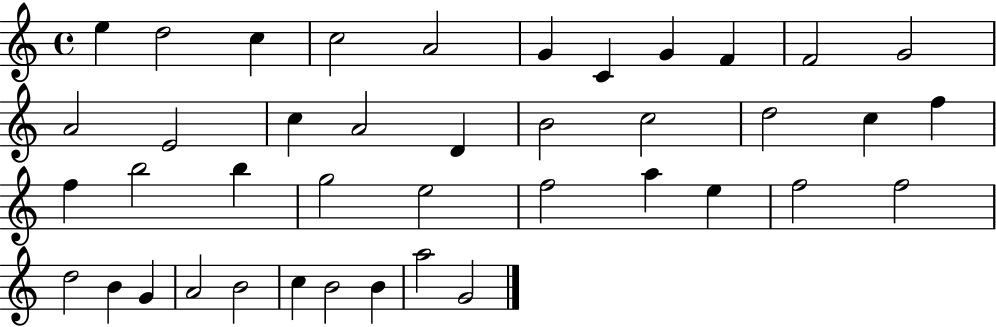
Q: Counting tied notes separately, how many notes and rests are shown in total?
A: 41